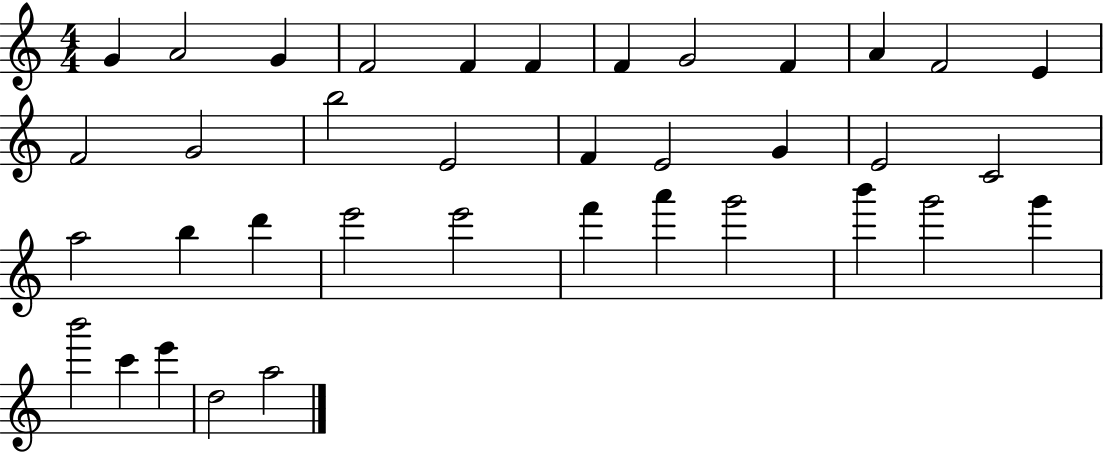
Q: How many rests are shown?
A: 0